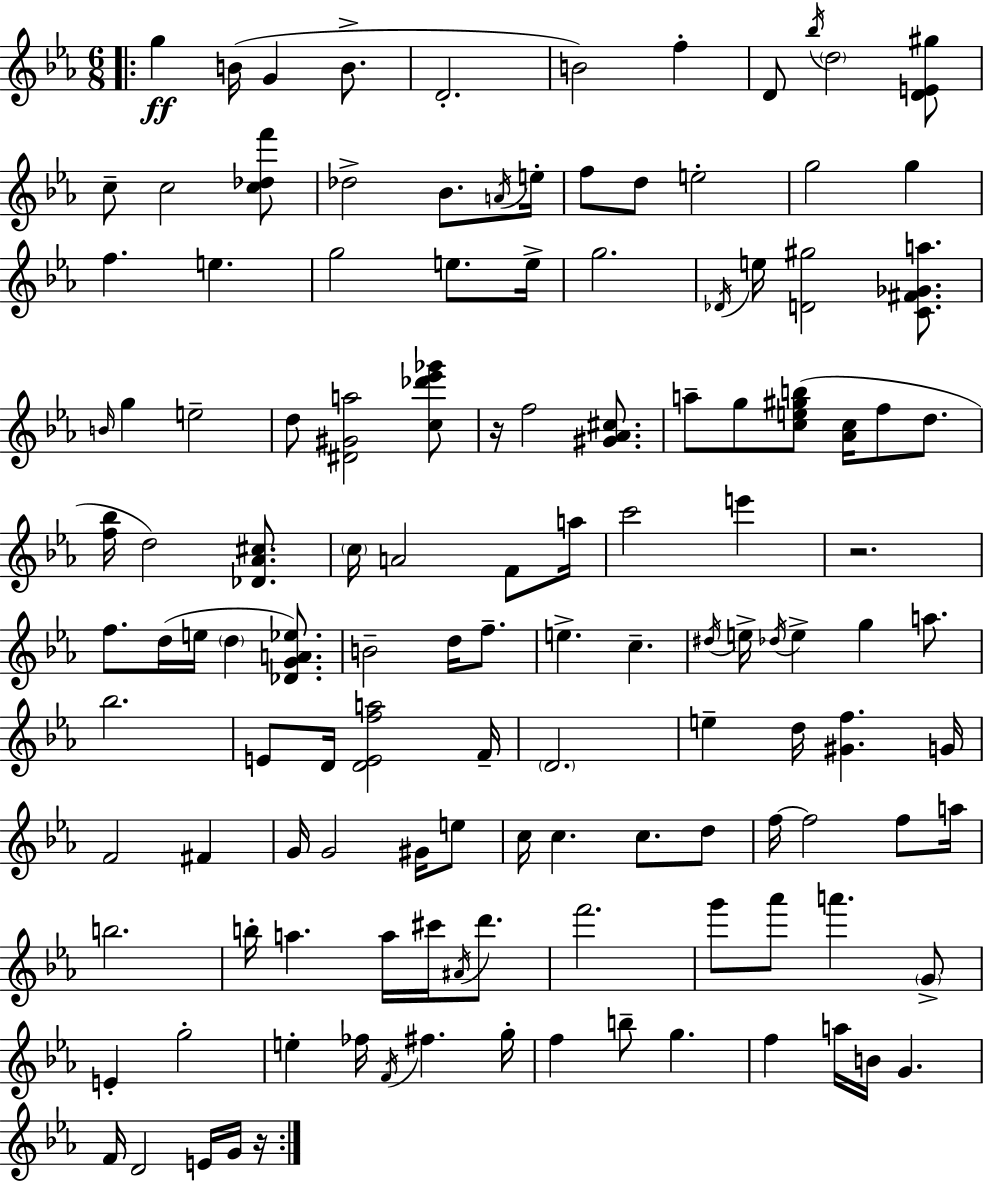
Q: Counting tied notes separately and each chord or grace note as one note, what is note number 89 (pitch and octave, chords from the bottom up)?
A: C5